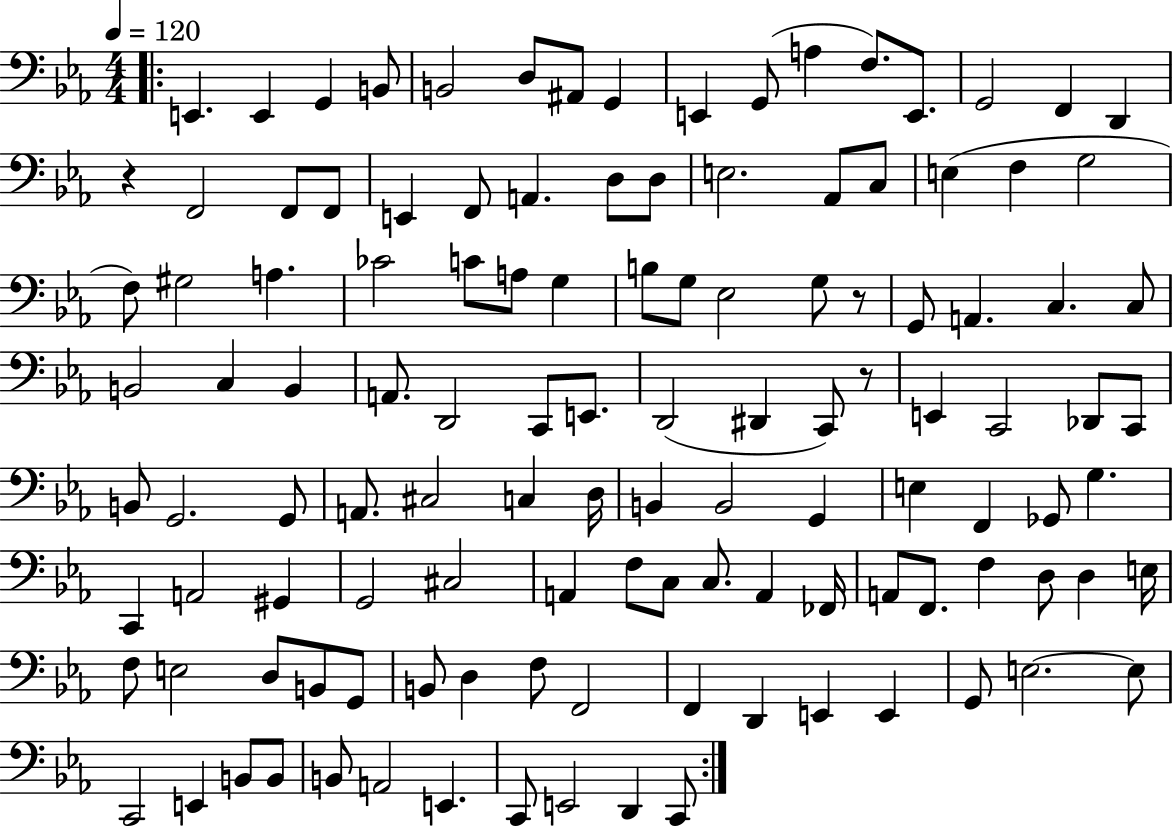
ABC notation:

X:1
T:
M:4/4
L:1/8
Q:1/4=120
K:Eb clef=bass
|: =E,,3 =E,,2 G,,2 =B,, | =B,,4 D, ^A,, G,,2 | =E,,2 (G,, =A,2 F,3/2) =E,,3/2 | G,,4 F,,2 D,,2 |
z2 F,,4 F,, F,, | =E,,2 F,, =A,,3 D, D, | =E,6 A,, C, | (=E,2 F,2 G,4 |
F,) ^G,4 =A,3 | _C4 =C =A, G,2 | =B, G, E,4 G, z | G,, =A,,3 C,3 C, |
=B,,4 C,2 =B,,2 | =A,,3/2 D,,4 C,, =E,,3/2 | (D,,4 ^D,,2 C,,) z | =E,,2 C,,4 _D,, C,, |
=B,, G,,6 G,, | =A,,3/2 ^C,4 =C,2 D,/2 | =B,,2 =B,,4 G,,2 | =E,2 F,,2 _G,, =G,3 |
C,,2 =A,,4 ^G,,2 | G,,4 ^C,4 | =A,,2 F, C, C,3/2 =A,,2 _F,,/2 | =A,, F,,3/2 F,2 D, D,2 =E,/2 |
F, =E,4 D, =B,, G,, | =B,, D,2 F, F,,4 | F,,2 D,,2 =E,,2 =E,,2 | G,, =E,6- =E, |
C,,4 =E,,2 =B,, =B,, | =B,, =A,,4 =E,,3 | C,, =E,,4 D,,2 C,, :|